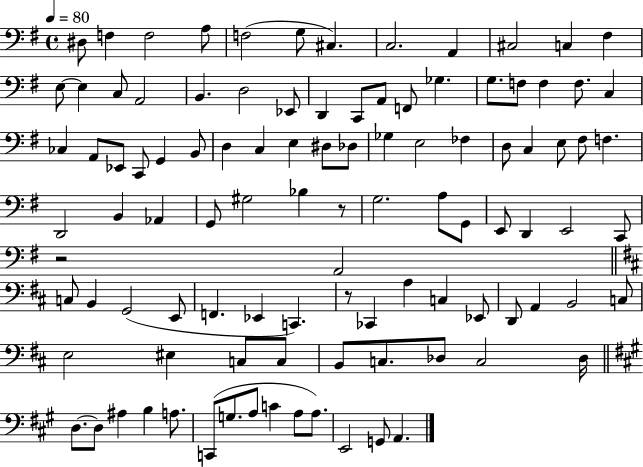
X:1
T:
M:C
L:1/8
Q:1/4=80
K:G clef=bass
^D, =F,2 =F,4 A, | (=F,4 G, ^C,3) | C,6 A,,2 | ^C,4 =C,2 F,2 |
E,- E,2 C, A,,4 | B,,3 D,4 _E,, | D,,2 C,, A,, =F,, _G,3 | G,3/2 =F, =F,2 =F,3/2 C,2 |
_C,2 A,, _E,, =C,, G,,2 B,, | D,2 C,2 E,2 ^D, _D, | _G,2 E,4 _F,2 | D, C,2 E, F, =F,3 |
D,,4 B,,2 _A,,2 | G,, ^G,4 _B,2 z | G,6 A, G,, | E,, D,,2 E,,4 C,, |
z4 A,,4 ||
K:D clef=bass
=C, B,,2 (G,,4 E,, | =F,,3 _E,,2 =C,,3) | z _C,,2 A,2 =C,2 _E,, | D,, A,,2 B,,4 =C, |
E,4 ^E,2 =C, =C, | B,, =C,3/2 _D, =C,4 _D,/2 ||
K:A clef=bass
D,3/2- D, ^A,2 B,2 =A,3/2 | (=C,, =G,3/2 A, =C2 A, A,3/2) | E,,4 =G,, A,,3 |]